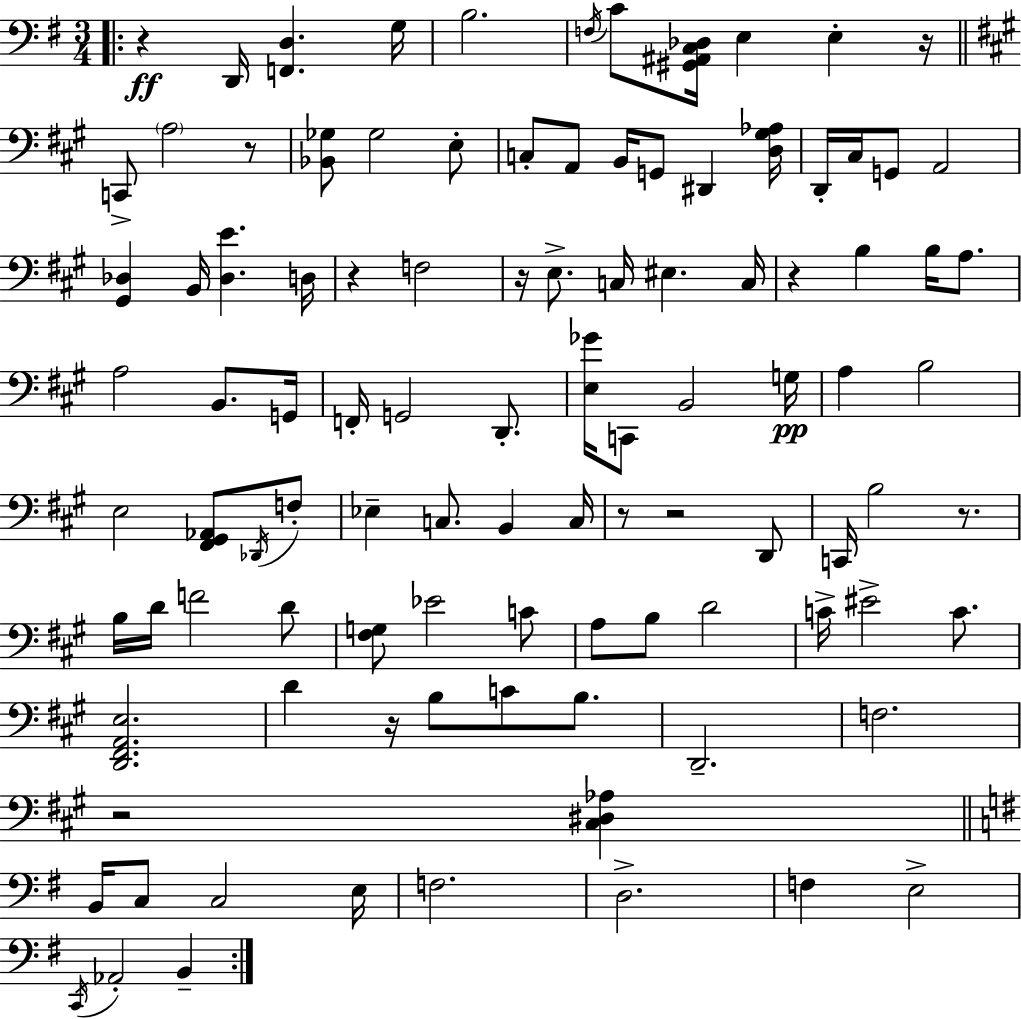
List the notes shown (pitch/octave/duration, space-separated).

R/q D2/s [F2,D3]/q. G3/s B3/h. {F3/s} C4/e [G#2,A#2,C3,Db3]/s E3/q E3/q R/s C2/e A3/h R/e [Bb2,Gb3]/e Gb3/h E3/e C3/e A2/e B2/s G2/e D#2/q [D3,G#3,Ab3]/s D2/s C#3/s G2/e A2/h [G#2,Db3]/q B2/s [Db3,E4]/q. D3/s R/q F3/h R/s E3/e. C3/s E#3/q. C3/s R/q B3/q B3/s A3/e. A3/h B2/e. G2/s F2/s G2/h D2/e. [E3,Gb4]/s C2/e B2/h G3/s A3/q B3/h E3/h [F#2,G#2,Ab2]/e {Db2/s} F3/e Eb3/q C3/e. B2/q C3/s R/e R/h D2/e C2/s B3/h R/e. B3/s D4/s F4/h D4/e [F#3,G3]/e Eb4/h C4/e A3/e B3/e D4/h C4/s E#4/h C4/e. [D2,F#2,A2,E3]/h. D4/q R/s B3/e C4/e B3/e. D2/h. F3/h. R/h [C#3,D#3,Ab3]/q B2/s C3/e C3/h E3/s F3/h. D3/h. F3/q E3/h {C2/s} Ab2/h B2/q